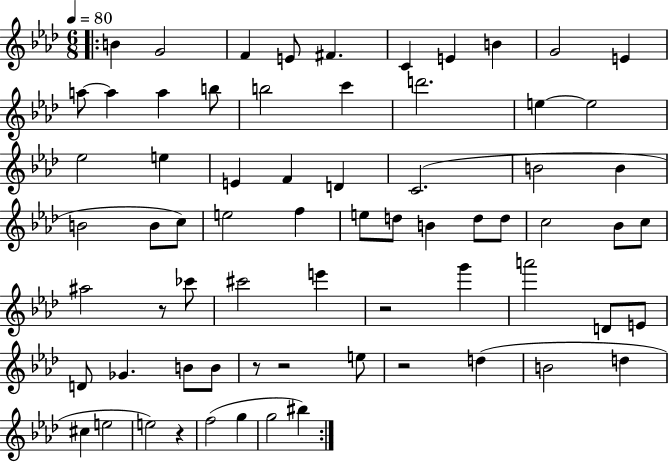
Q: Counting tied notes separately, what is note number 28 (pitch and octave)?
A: B4